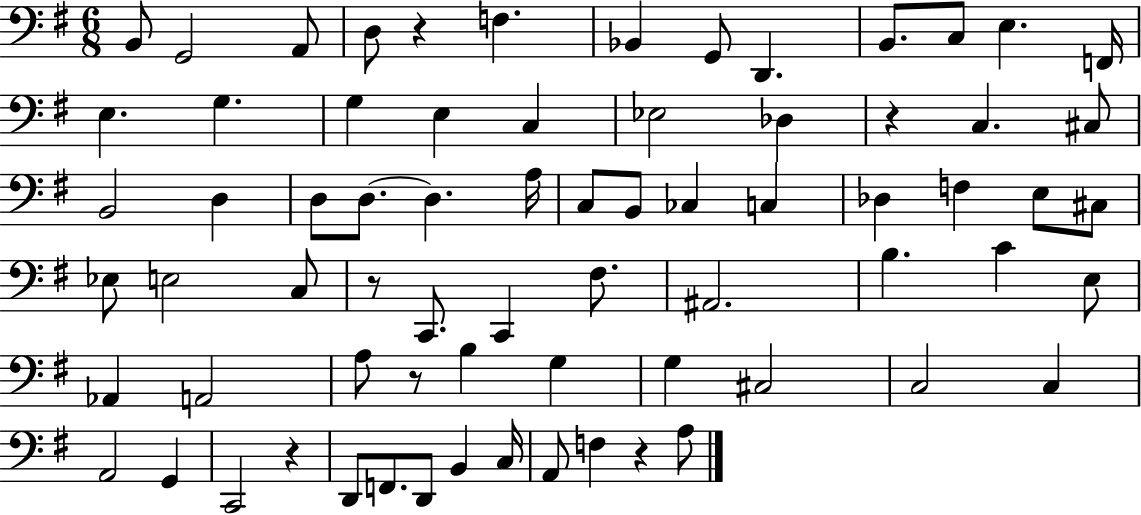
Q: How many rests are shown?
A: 6